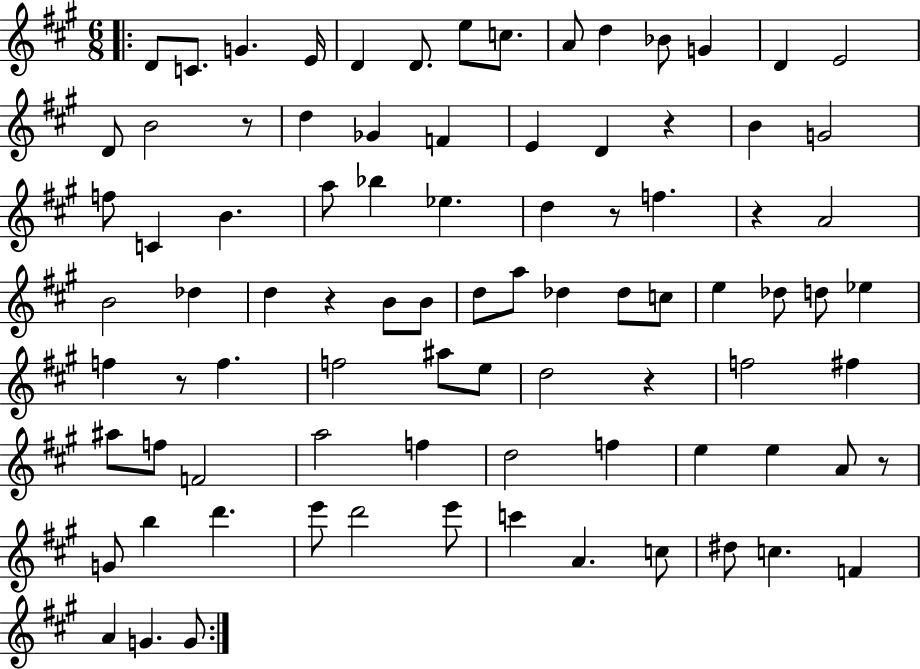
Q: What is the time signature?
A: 6/8